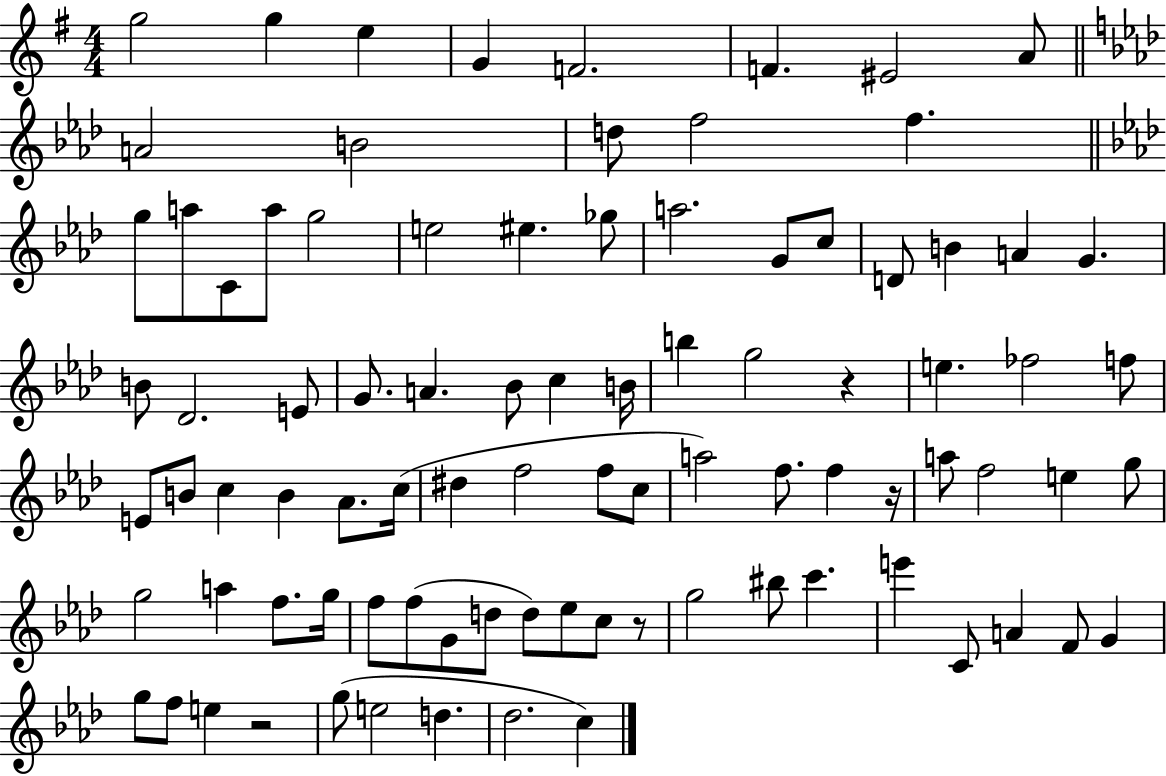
G5/h G5/q E5/q G4/q F4/h. F4/q. E#4/h A4/e A4/h B4/h D5/e F5/h F5/q. G5/e A5/e C4/e A5/e G5/h E5/h E#5/q. Gb5/e A5/h. G4/e C5/e D4/e B4/q A4/q G4/q. B4/e Db4/h. E4/e G4/e. A4/q. Bb4/e C5/q B4/s B5/q G5/h R/q E5/q. Fb5/h F5/e E4/e B4/e C5/q B4/q Ab4/e. C5/s D#5/q F5/h F5/e C5/e A5/h F5/e. F5/q R/s A5/e F5/h E5/q G5/e G5/h A5/q F5/e. G5/s F5/e F5/e G4/e D5/e D5/e Eb5/e C5/e R/e G5/h B#5/e C6/q. E6/q C4/e A4/q F4/e G4/q G5/e F5/e E5/q R/h G5/e E5/h D5/q. Db5/h. C5/q